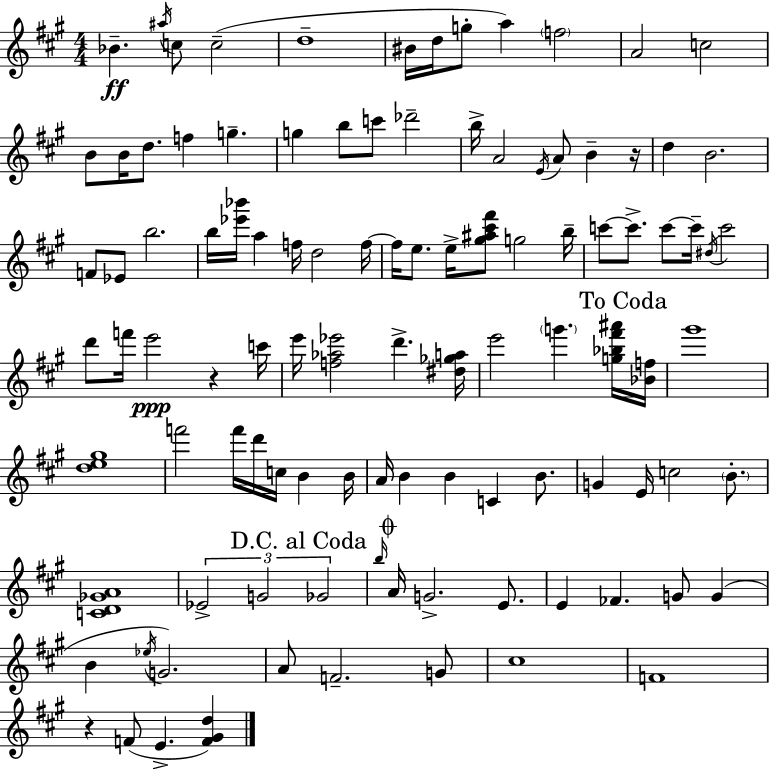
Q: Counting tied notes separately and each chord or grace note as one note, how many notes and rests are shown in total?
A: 104